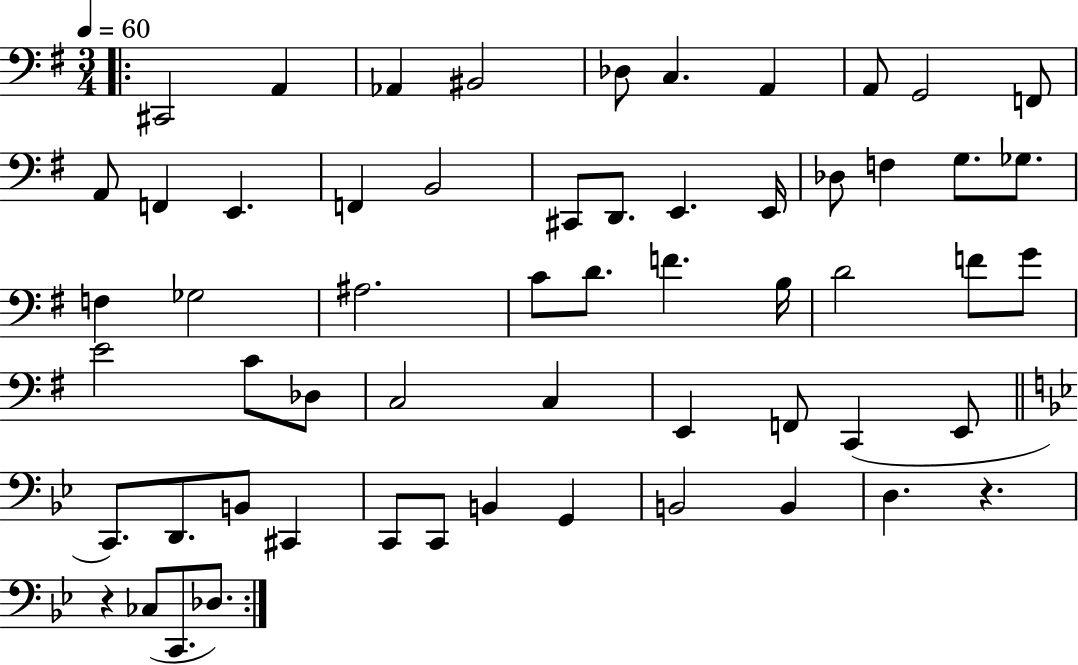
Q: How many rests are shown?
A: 2